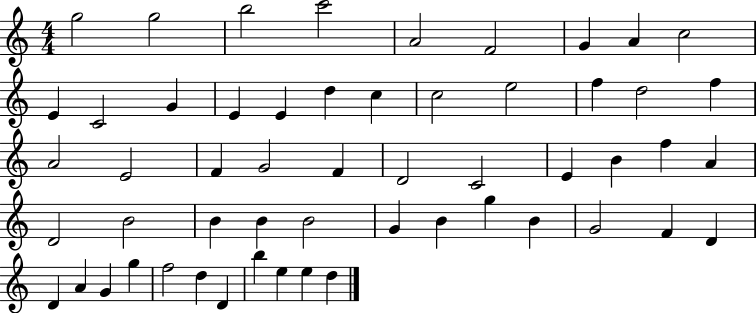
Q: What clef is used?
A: treble